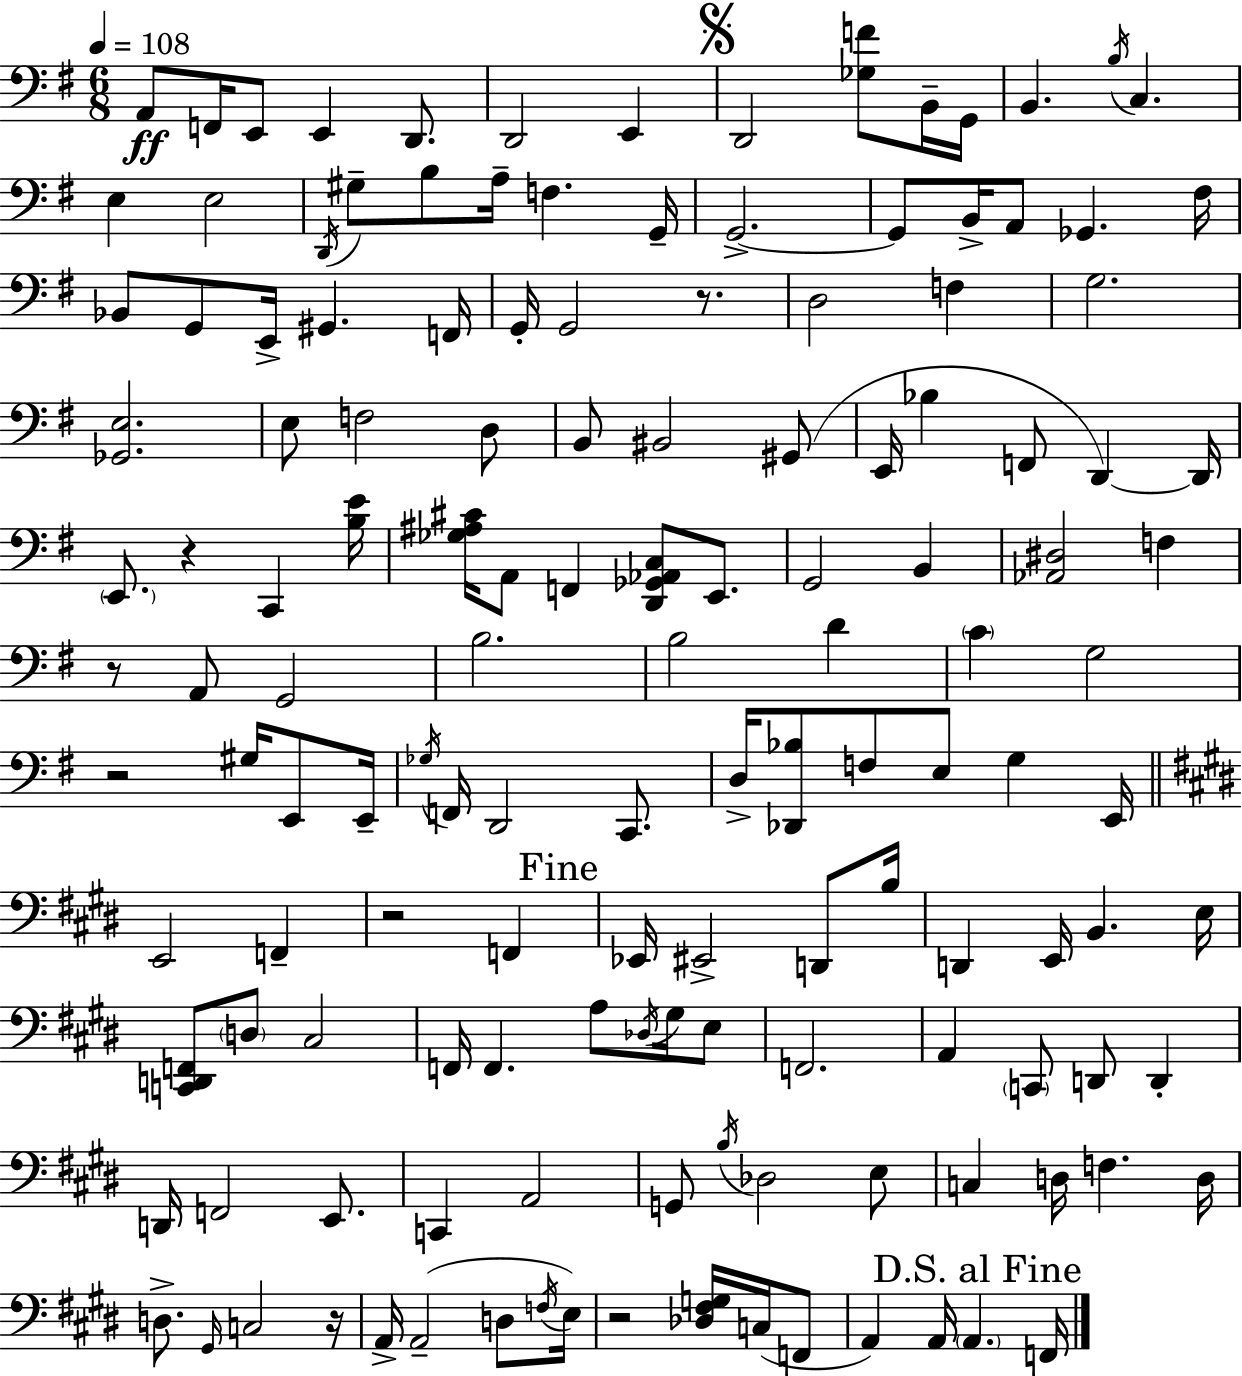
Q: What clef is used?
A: bass